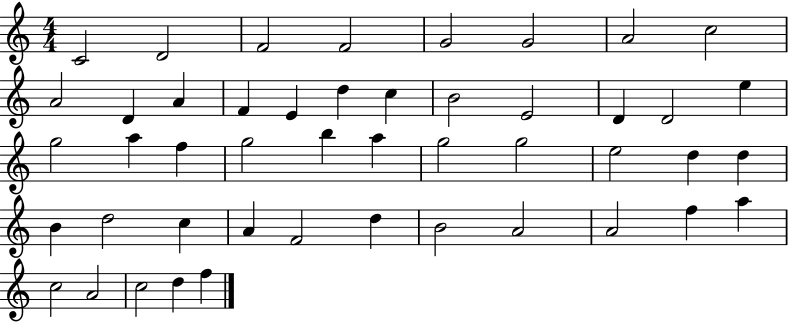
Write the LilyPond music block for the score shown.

{
  \clef treble
  \numericTimeSignature
  \time 4/4
  \key c \major
  c'2 d'2 | f'2 f'2 | g'2 g'2 | a'2 c''2 | \break a'2 d'4 a'4 | f'4 e'4 d''4 c''4 | b'2 e'2 | d'4 d'2 e''4 | \break g''2 a''4 f''4 | g''2 b''4 a''4 | g''2 g''2 | e''2 d''4 d''4 | \break b'4 d''2 c''4 | a'4 f'2 d''4 | b'2 a'2 | a'2 f''4 a''4 | \break c''2 a'2 | c''2 d''4 f''4 | \bar "|."
}